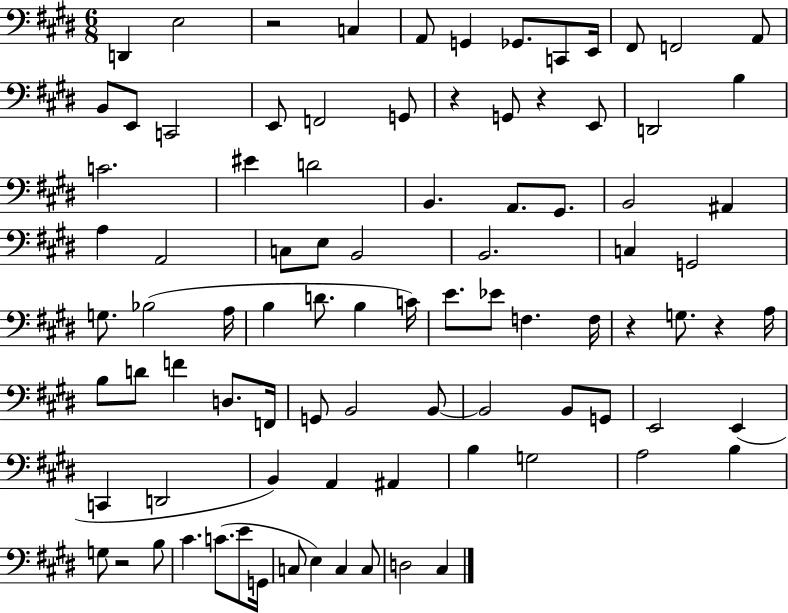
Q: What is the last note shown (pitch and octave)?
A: C#3